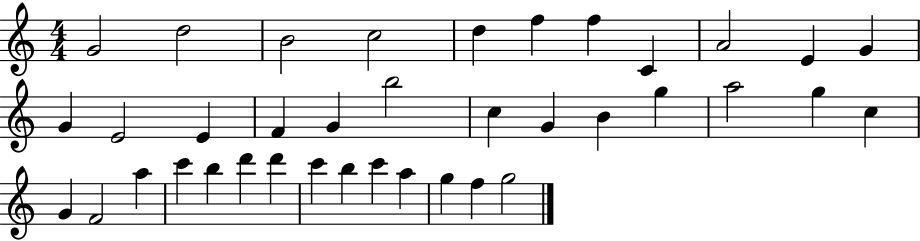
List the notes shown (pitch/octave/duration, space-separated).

G4/h D5/h B4/h C5/h D5/q F5/q F5/q C4/q A4/h E4/q G4/q G4/q E4/h E4/q F4/q G4/q B5/h C5/q G4/q B4/q G5/q A5/h G5/q C5/q G4/q F4/h A5/q C6/q B5/q D6/q D6/q C6/q B5/q C6/q A5/q G5/q F5/q G5/h